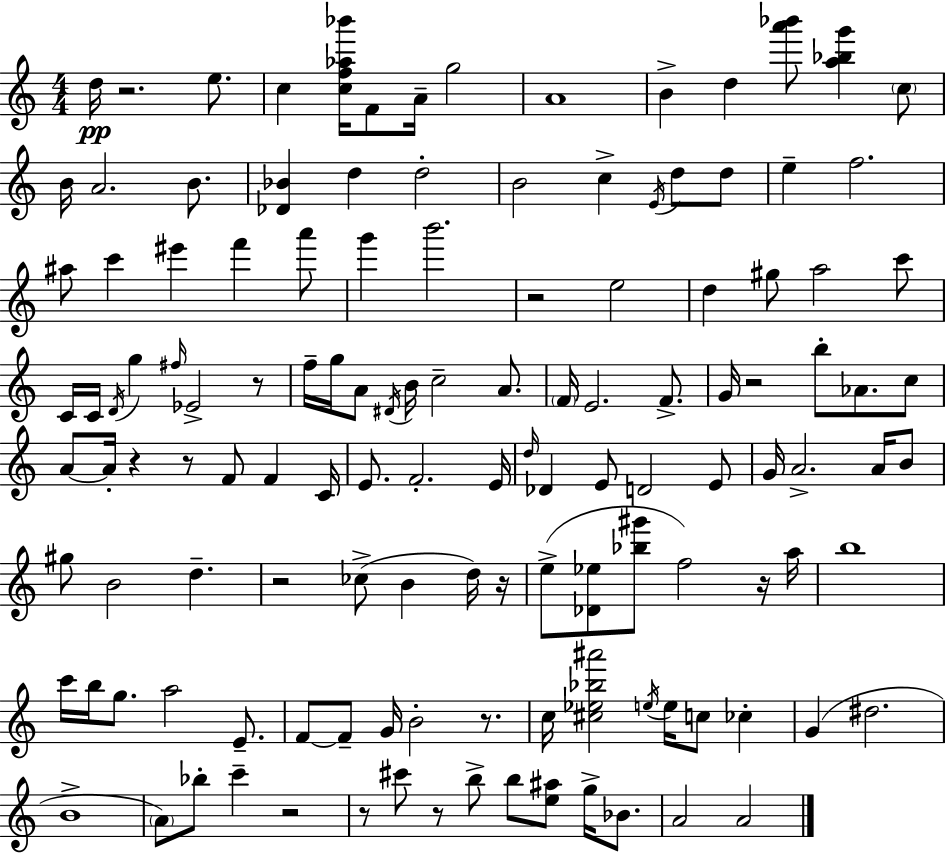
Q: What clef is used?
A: treble